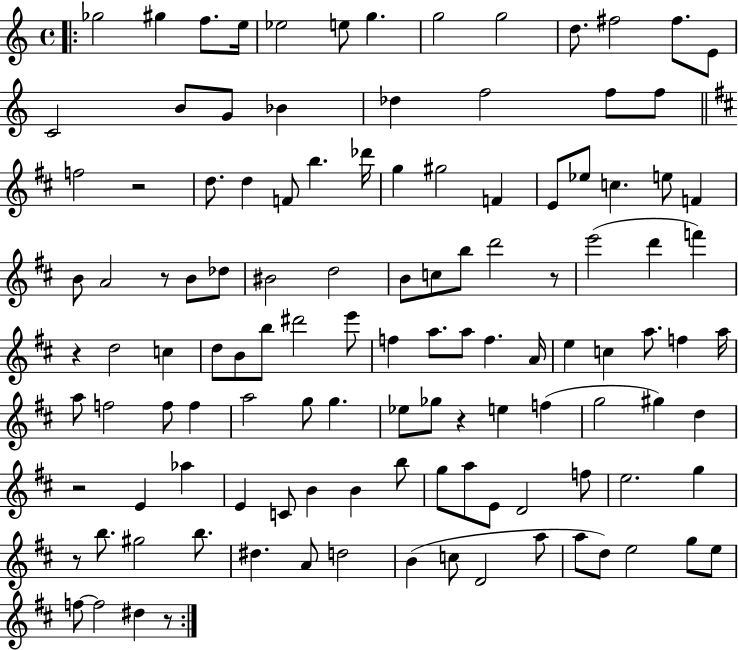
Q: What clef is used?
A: treble